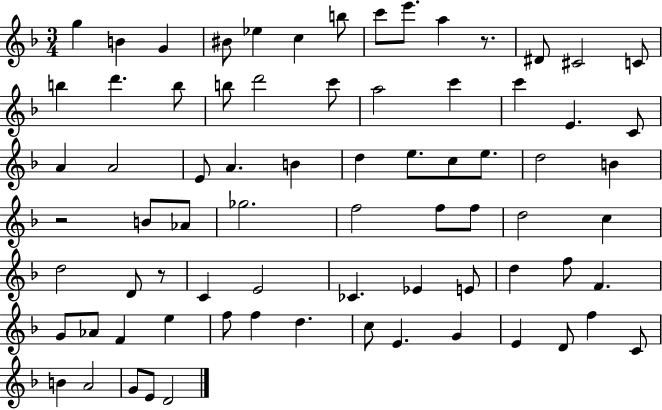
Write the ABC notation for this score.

X:1
T:
M:3/4
L:1/8
K:F
g2 =B2 G2 | ^B _e2 c2 =b | c' e'3/2 a2 z3/2 | ^D ^C4 =C |
=b2 d'3 =b | =b d'4 c' | a4 c'2 | c'2 E3 C |
A2 A4 | E A3 =B2 | d2 e3/2 c e3/2 | d4 =B2 |
z4 =B _A | _g6 | f4 f f | d4 c2 |
d4 D z | C2 E4 | _C3 _E2 =E | d2 f F3 |
G _A F2 e2 | f f2 d3 | c E3 G2 | E2 D f2 C |
=B2 A4 | G E D4 |]